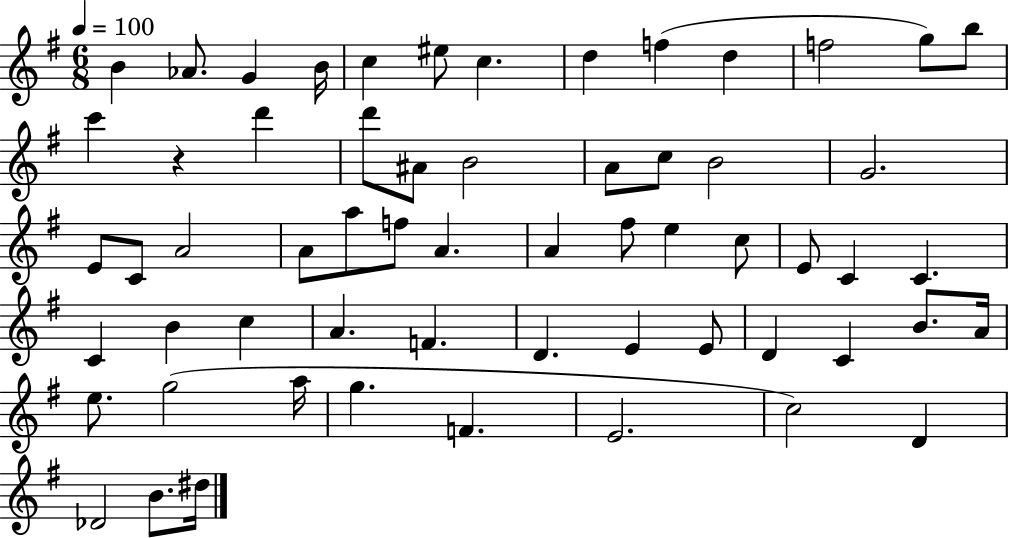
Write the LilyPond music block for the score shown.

{
  \clef treble
  \numericTimeSignature
  \time 6/8
  \key g \major
  \tempo 4 = 100
  b'4 aes'8. g'4 b'16 | c''4 eis''8 c''4. | d''4 f''4( d''4 | f''2 g''8) b''8 | \break c'''4 r4 d'''4 | d'''8 ais'8 b'2 | a'8 c''8 b'2 | g'2. | \break e'8 c'8 a'2 | a'8 a''8 f''8 a'4. | a'4 fis''8 e''4 c''8 | e'8 c'4 c'4. | \break c'4 b'4 c''4 | a'4. f'4. | d'4. e'4 e'8 | d'4 c'4 b'8. a'16 | \break e''8. g''2( a''16 | g''4. f'4. | e'2. | c''2) d'4 | \break des'2 b'8. dis''16 | \bar "|."
}